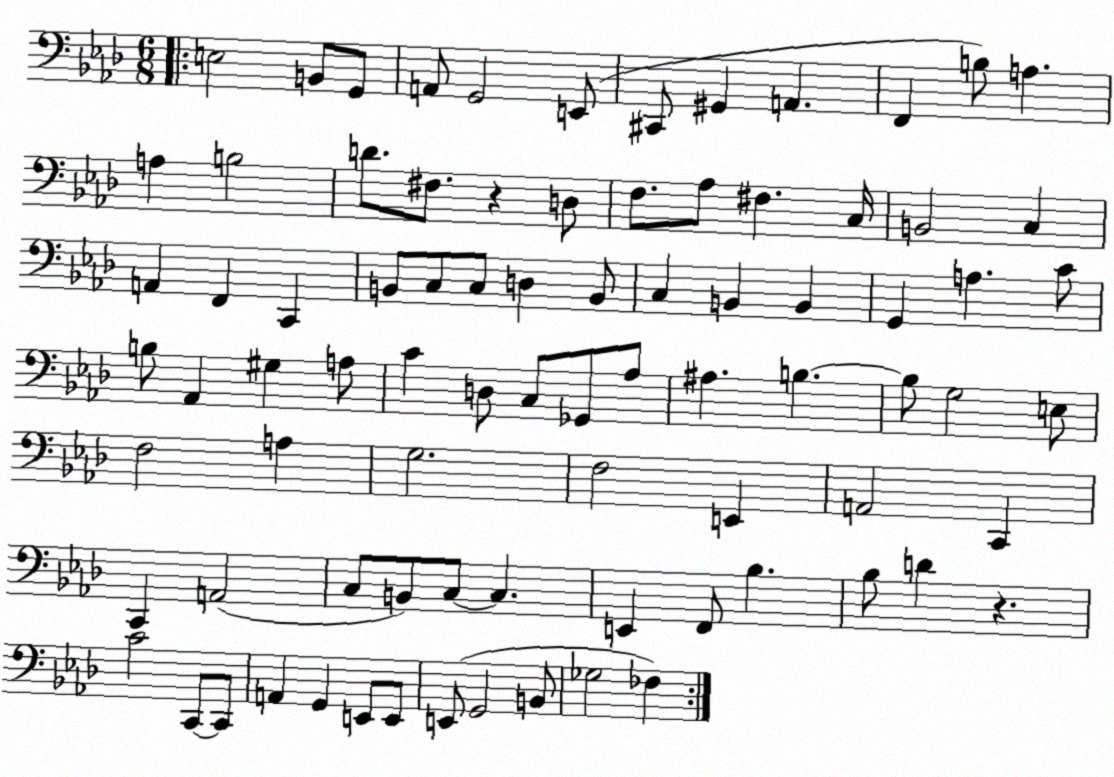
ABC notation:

X:1
T:
M:6/8
L:1/8
K:Ab clef=bass
|: =E,4 =B,, G,, | =A,, G,,4 (=E,, | ^C,, ^G,,2 =A,,3 | F,,2 =B,) =A,3 |
=A,2 =B,4 | =D3/2 ^F,3/2 z2 =D, | F,3/2 A, ^F,3 C,/2 | =B,,4 C,2 |
=A,,2 F,,2 C,,2 | =B,, C, C, =D,2 =B,, | C,2 =B,,2 =B,,2 | G,,2 =A,3 C |
=B, A,,2 ^G,2 =A, | C2 =D, C, _G,, A, | ^A,3 =B,3- | =B, G,4 =E, |
F,4 =A,2 | G,6 | F,4 =E,,2 | =A,,4 C,,2 |
C,,2 (=A,,4 | C, =B,,) C,- C,3 | =E,,2 F,, B,3 | B, =D2 z3 |
C4 C,,- C,, | =A,,2 G,,2 =E,, =E,, | (=E,, G,,4 =B,, | _G,4 _F,2) :|